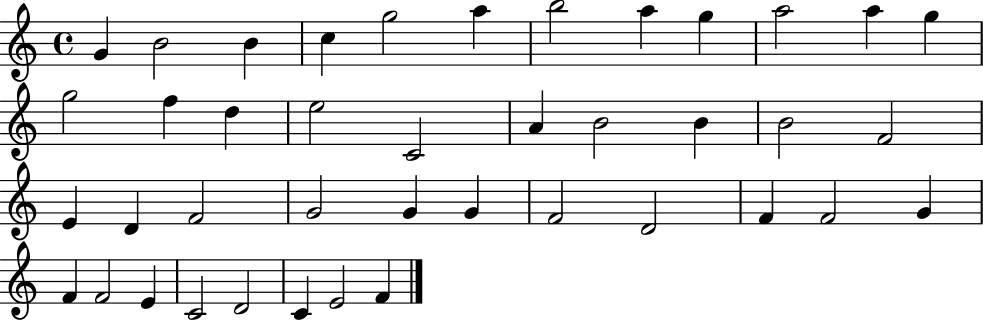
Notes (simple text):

G4/q B4/h B4/q C5/q G5/h A5/q B5/h A5/q G5/q A5/h A5/q G5/q G5/h F5/q D5/q E5/h C4/h A4/q B4/h B4/q B4/h F4/h E4/q D4/q F4/h G4/h G4/q G4/q F4/h D4/h F4/q F4/h G4/q F4/q F4/h E4/q C4/h D4/h C4/q E4/h F4/q